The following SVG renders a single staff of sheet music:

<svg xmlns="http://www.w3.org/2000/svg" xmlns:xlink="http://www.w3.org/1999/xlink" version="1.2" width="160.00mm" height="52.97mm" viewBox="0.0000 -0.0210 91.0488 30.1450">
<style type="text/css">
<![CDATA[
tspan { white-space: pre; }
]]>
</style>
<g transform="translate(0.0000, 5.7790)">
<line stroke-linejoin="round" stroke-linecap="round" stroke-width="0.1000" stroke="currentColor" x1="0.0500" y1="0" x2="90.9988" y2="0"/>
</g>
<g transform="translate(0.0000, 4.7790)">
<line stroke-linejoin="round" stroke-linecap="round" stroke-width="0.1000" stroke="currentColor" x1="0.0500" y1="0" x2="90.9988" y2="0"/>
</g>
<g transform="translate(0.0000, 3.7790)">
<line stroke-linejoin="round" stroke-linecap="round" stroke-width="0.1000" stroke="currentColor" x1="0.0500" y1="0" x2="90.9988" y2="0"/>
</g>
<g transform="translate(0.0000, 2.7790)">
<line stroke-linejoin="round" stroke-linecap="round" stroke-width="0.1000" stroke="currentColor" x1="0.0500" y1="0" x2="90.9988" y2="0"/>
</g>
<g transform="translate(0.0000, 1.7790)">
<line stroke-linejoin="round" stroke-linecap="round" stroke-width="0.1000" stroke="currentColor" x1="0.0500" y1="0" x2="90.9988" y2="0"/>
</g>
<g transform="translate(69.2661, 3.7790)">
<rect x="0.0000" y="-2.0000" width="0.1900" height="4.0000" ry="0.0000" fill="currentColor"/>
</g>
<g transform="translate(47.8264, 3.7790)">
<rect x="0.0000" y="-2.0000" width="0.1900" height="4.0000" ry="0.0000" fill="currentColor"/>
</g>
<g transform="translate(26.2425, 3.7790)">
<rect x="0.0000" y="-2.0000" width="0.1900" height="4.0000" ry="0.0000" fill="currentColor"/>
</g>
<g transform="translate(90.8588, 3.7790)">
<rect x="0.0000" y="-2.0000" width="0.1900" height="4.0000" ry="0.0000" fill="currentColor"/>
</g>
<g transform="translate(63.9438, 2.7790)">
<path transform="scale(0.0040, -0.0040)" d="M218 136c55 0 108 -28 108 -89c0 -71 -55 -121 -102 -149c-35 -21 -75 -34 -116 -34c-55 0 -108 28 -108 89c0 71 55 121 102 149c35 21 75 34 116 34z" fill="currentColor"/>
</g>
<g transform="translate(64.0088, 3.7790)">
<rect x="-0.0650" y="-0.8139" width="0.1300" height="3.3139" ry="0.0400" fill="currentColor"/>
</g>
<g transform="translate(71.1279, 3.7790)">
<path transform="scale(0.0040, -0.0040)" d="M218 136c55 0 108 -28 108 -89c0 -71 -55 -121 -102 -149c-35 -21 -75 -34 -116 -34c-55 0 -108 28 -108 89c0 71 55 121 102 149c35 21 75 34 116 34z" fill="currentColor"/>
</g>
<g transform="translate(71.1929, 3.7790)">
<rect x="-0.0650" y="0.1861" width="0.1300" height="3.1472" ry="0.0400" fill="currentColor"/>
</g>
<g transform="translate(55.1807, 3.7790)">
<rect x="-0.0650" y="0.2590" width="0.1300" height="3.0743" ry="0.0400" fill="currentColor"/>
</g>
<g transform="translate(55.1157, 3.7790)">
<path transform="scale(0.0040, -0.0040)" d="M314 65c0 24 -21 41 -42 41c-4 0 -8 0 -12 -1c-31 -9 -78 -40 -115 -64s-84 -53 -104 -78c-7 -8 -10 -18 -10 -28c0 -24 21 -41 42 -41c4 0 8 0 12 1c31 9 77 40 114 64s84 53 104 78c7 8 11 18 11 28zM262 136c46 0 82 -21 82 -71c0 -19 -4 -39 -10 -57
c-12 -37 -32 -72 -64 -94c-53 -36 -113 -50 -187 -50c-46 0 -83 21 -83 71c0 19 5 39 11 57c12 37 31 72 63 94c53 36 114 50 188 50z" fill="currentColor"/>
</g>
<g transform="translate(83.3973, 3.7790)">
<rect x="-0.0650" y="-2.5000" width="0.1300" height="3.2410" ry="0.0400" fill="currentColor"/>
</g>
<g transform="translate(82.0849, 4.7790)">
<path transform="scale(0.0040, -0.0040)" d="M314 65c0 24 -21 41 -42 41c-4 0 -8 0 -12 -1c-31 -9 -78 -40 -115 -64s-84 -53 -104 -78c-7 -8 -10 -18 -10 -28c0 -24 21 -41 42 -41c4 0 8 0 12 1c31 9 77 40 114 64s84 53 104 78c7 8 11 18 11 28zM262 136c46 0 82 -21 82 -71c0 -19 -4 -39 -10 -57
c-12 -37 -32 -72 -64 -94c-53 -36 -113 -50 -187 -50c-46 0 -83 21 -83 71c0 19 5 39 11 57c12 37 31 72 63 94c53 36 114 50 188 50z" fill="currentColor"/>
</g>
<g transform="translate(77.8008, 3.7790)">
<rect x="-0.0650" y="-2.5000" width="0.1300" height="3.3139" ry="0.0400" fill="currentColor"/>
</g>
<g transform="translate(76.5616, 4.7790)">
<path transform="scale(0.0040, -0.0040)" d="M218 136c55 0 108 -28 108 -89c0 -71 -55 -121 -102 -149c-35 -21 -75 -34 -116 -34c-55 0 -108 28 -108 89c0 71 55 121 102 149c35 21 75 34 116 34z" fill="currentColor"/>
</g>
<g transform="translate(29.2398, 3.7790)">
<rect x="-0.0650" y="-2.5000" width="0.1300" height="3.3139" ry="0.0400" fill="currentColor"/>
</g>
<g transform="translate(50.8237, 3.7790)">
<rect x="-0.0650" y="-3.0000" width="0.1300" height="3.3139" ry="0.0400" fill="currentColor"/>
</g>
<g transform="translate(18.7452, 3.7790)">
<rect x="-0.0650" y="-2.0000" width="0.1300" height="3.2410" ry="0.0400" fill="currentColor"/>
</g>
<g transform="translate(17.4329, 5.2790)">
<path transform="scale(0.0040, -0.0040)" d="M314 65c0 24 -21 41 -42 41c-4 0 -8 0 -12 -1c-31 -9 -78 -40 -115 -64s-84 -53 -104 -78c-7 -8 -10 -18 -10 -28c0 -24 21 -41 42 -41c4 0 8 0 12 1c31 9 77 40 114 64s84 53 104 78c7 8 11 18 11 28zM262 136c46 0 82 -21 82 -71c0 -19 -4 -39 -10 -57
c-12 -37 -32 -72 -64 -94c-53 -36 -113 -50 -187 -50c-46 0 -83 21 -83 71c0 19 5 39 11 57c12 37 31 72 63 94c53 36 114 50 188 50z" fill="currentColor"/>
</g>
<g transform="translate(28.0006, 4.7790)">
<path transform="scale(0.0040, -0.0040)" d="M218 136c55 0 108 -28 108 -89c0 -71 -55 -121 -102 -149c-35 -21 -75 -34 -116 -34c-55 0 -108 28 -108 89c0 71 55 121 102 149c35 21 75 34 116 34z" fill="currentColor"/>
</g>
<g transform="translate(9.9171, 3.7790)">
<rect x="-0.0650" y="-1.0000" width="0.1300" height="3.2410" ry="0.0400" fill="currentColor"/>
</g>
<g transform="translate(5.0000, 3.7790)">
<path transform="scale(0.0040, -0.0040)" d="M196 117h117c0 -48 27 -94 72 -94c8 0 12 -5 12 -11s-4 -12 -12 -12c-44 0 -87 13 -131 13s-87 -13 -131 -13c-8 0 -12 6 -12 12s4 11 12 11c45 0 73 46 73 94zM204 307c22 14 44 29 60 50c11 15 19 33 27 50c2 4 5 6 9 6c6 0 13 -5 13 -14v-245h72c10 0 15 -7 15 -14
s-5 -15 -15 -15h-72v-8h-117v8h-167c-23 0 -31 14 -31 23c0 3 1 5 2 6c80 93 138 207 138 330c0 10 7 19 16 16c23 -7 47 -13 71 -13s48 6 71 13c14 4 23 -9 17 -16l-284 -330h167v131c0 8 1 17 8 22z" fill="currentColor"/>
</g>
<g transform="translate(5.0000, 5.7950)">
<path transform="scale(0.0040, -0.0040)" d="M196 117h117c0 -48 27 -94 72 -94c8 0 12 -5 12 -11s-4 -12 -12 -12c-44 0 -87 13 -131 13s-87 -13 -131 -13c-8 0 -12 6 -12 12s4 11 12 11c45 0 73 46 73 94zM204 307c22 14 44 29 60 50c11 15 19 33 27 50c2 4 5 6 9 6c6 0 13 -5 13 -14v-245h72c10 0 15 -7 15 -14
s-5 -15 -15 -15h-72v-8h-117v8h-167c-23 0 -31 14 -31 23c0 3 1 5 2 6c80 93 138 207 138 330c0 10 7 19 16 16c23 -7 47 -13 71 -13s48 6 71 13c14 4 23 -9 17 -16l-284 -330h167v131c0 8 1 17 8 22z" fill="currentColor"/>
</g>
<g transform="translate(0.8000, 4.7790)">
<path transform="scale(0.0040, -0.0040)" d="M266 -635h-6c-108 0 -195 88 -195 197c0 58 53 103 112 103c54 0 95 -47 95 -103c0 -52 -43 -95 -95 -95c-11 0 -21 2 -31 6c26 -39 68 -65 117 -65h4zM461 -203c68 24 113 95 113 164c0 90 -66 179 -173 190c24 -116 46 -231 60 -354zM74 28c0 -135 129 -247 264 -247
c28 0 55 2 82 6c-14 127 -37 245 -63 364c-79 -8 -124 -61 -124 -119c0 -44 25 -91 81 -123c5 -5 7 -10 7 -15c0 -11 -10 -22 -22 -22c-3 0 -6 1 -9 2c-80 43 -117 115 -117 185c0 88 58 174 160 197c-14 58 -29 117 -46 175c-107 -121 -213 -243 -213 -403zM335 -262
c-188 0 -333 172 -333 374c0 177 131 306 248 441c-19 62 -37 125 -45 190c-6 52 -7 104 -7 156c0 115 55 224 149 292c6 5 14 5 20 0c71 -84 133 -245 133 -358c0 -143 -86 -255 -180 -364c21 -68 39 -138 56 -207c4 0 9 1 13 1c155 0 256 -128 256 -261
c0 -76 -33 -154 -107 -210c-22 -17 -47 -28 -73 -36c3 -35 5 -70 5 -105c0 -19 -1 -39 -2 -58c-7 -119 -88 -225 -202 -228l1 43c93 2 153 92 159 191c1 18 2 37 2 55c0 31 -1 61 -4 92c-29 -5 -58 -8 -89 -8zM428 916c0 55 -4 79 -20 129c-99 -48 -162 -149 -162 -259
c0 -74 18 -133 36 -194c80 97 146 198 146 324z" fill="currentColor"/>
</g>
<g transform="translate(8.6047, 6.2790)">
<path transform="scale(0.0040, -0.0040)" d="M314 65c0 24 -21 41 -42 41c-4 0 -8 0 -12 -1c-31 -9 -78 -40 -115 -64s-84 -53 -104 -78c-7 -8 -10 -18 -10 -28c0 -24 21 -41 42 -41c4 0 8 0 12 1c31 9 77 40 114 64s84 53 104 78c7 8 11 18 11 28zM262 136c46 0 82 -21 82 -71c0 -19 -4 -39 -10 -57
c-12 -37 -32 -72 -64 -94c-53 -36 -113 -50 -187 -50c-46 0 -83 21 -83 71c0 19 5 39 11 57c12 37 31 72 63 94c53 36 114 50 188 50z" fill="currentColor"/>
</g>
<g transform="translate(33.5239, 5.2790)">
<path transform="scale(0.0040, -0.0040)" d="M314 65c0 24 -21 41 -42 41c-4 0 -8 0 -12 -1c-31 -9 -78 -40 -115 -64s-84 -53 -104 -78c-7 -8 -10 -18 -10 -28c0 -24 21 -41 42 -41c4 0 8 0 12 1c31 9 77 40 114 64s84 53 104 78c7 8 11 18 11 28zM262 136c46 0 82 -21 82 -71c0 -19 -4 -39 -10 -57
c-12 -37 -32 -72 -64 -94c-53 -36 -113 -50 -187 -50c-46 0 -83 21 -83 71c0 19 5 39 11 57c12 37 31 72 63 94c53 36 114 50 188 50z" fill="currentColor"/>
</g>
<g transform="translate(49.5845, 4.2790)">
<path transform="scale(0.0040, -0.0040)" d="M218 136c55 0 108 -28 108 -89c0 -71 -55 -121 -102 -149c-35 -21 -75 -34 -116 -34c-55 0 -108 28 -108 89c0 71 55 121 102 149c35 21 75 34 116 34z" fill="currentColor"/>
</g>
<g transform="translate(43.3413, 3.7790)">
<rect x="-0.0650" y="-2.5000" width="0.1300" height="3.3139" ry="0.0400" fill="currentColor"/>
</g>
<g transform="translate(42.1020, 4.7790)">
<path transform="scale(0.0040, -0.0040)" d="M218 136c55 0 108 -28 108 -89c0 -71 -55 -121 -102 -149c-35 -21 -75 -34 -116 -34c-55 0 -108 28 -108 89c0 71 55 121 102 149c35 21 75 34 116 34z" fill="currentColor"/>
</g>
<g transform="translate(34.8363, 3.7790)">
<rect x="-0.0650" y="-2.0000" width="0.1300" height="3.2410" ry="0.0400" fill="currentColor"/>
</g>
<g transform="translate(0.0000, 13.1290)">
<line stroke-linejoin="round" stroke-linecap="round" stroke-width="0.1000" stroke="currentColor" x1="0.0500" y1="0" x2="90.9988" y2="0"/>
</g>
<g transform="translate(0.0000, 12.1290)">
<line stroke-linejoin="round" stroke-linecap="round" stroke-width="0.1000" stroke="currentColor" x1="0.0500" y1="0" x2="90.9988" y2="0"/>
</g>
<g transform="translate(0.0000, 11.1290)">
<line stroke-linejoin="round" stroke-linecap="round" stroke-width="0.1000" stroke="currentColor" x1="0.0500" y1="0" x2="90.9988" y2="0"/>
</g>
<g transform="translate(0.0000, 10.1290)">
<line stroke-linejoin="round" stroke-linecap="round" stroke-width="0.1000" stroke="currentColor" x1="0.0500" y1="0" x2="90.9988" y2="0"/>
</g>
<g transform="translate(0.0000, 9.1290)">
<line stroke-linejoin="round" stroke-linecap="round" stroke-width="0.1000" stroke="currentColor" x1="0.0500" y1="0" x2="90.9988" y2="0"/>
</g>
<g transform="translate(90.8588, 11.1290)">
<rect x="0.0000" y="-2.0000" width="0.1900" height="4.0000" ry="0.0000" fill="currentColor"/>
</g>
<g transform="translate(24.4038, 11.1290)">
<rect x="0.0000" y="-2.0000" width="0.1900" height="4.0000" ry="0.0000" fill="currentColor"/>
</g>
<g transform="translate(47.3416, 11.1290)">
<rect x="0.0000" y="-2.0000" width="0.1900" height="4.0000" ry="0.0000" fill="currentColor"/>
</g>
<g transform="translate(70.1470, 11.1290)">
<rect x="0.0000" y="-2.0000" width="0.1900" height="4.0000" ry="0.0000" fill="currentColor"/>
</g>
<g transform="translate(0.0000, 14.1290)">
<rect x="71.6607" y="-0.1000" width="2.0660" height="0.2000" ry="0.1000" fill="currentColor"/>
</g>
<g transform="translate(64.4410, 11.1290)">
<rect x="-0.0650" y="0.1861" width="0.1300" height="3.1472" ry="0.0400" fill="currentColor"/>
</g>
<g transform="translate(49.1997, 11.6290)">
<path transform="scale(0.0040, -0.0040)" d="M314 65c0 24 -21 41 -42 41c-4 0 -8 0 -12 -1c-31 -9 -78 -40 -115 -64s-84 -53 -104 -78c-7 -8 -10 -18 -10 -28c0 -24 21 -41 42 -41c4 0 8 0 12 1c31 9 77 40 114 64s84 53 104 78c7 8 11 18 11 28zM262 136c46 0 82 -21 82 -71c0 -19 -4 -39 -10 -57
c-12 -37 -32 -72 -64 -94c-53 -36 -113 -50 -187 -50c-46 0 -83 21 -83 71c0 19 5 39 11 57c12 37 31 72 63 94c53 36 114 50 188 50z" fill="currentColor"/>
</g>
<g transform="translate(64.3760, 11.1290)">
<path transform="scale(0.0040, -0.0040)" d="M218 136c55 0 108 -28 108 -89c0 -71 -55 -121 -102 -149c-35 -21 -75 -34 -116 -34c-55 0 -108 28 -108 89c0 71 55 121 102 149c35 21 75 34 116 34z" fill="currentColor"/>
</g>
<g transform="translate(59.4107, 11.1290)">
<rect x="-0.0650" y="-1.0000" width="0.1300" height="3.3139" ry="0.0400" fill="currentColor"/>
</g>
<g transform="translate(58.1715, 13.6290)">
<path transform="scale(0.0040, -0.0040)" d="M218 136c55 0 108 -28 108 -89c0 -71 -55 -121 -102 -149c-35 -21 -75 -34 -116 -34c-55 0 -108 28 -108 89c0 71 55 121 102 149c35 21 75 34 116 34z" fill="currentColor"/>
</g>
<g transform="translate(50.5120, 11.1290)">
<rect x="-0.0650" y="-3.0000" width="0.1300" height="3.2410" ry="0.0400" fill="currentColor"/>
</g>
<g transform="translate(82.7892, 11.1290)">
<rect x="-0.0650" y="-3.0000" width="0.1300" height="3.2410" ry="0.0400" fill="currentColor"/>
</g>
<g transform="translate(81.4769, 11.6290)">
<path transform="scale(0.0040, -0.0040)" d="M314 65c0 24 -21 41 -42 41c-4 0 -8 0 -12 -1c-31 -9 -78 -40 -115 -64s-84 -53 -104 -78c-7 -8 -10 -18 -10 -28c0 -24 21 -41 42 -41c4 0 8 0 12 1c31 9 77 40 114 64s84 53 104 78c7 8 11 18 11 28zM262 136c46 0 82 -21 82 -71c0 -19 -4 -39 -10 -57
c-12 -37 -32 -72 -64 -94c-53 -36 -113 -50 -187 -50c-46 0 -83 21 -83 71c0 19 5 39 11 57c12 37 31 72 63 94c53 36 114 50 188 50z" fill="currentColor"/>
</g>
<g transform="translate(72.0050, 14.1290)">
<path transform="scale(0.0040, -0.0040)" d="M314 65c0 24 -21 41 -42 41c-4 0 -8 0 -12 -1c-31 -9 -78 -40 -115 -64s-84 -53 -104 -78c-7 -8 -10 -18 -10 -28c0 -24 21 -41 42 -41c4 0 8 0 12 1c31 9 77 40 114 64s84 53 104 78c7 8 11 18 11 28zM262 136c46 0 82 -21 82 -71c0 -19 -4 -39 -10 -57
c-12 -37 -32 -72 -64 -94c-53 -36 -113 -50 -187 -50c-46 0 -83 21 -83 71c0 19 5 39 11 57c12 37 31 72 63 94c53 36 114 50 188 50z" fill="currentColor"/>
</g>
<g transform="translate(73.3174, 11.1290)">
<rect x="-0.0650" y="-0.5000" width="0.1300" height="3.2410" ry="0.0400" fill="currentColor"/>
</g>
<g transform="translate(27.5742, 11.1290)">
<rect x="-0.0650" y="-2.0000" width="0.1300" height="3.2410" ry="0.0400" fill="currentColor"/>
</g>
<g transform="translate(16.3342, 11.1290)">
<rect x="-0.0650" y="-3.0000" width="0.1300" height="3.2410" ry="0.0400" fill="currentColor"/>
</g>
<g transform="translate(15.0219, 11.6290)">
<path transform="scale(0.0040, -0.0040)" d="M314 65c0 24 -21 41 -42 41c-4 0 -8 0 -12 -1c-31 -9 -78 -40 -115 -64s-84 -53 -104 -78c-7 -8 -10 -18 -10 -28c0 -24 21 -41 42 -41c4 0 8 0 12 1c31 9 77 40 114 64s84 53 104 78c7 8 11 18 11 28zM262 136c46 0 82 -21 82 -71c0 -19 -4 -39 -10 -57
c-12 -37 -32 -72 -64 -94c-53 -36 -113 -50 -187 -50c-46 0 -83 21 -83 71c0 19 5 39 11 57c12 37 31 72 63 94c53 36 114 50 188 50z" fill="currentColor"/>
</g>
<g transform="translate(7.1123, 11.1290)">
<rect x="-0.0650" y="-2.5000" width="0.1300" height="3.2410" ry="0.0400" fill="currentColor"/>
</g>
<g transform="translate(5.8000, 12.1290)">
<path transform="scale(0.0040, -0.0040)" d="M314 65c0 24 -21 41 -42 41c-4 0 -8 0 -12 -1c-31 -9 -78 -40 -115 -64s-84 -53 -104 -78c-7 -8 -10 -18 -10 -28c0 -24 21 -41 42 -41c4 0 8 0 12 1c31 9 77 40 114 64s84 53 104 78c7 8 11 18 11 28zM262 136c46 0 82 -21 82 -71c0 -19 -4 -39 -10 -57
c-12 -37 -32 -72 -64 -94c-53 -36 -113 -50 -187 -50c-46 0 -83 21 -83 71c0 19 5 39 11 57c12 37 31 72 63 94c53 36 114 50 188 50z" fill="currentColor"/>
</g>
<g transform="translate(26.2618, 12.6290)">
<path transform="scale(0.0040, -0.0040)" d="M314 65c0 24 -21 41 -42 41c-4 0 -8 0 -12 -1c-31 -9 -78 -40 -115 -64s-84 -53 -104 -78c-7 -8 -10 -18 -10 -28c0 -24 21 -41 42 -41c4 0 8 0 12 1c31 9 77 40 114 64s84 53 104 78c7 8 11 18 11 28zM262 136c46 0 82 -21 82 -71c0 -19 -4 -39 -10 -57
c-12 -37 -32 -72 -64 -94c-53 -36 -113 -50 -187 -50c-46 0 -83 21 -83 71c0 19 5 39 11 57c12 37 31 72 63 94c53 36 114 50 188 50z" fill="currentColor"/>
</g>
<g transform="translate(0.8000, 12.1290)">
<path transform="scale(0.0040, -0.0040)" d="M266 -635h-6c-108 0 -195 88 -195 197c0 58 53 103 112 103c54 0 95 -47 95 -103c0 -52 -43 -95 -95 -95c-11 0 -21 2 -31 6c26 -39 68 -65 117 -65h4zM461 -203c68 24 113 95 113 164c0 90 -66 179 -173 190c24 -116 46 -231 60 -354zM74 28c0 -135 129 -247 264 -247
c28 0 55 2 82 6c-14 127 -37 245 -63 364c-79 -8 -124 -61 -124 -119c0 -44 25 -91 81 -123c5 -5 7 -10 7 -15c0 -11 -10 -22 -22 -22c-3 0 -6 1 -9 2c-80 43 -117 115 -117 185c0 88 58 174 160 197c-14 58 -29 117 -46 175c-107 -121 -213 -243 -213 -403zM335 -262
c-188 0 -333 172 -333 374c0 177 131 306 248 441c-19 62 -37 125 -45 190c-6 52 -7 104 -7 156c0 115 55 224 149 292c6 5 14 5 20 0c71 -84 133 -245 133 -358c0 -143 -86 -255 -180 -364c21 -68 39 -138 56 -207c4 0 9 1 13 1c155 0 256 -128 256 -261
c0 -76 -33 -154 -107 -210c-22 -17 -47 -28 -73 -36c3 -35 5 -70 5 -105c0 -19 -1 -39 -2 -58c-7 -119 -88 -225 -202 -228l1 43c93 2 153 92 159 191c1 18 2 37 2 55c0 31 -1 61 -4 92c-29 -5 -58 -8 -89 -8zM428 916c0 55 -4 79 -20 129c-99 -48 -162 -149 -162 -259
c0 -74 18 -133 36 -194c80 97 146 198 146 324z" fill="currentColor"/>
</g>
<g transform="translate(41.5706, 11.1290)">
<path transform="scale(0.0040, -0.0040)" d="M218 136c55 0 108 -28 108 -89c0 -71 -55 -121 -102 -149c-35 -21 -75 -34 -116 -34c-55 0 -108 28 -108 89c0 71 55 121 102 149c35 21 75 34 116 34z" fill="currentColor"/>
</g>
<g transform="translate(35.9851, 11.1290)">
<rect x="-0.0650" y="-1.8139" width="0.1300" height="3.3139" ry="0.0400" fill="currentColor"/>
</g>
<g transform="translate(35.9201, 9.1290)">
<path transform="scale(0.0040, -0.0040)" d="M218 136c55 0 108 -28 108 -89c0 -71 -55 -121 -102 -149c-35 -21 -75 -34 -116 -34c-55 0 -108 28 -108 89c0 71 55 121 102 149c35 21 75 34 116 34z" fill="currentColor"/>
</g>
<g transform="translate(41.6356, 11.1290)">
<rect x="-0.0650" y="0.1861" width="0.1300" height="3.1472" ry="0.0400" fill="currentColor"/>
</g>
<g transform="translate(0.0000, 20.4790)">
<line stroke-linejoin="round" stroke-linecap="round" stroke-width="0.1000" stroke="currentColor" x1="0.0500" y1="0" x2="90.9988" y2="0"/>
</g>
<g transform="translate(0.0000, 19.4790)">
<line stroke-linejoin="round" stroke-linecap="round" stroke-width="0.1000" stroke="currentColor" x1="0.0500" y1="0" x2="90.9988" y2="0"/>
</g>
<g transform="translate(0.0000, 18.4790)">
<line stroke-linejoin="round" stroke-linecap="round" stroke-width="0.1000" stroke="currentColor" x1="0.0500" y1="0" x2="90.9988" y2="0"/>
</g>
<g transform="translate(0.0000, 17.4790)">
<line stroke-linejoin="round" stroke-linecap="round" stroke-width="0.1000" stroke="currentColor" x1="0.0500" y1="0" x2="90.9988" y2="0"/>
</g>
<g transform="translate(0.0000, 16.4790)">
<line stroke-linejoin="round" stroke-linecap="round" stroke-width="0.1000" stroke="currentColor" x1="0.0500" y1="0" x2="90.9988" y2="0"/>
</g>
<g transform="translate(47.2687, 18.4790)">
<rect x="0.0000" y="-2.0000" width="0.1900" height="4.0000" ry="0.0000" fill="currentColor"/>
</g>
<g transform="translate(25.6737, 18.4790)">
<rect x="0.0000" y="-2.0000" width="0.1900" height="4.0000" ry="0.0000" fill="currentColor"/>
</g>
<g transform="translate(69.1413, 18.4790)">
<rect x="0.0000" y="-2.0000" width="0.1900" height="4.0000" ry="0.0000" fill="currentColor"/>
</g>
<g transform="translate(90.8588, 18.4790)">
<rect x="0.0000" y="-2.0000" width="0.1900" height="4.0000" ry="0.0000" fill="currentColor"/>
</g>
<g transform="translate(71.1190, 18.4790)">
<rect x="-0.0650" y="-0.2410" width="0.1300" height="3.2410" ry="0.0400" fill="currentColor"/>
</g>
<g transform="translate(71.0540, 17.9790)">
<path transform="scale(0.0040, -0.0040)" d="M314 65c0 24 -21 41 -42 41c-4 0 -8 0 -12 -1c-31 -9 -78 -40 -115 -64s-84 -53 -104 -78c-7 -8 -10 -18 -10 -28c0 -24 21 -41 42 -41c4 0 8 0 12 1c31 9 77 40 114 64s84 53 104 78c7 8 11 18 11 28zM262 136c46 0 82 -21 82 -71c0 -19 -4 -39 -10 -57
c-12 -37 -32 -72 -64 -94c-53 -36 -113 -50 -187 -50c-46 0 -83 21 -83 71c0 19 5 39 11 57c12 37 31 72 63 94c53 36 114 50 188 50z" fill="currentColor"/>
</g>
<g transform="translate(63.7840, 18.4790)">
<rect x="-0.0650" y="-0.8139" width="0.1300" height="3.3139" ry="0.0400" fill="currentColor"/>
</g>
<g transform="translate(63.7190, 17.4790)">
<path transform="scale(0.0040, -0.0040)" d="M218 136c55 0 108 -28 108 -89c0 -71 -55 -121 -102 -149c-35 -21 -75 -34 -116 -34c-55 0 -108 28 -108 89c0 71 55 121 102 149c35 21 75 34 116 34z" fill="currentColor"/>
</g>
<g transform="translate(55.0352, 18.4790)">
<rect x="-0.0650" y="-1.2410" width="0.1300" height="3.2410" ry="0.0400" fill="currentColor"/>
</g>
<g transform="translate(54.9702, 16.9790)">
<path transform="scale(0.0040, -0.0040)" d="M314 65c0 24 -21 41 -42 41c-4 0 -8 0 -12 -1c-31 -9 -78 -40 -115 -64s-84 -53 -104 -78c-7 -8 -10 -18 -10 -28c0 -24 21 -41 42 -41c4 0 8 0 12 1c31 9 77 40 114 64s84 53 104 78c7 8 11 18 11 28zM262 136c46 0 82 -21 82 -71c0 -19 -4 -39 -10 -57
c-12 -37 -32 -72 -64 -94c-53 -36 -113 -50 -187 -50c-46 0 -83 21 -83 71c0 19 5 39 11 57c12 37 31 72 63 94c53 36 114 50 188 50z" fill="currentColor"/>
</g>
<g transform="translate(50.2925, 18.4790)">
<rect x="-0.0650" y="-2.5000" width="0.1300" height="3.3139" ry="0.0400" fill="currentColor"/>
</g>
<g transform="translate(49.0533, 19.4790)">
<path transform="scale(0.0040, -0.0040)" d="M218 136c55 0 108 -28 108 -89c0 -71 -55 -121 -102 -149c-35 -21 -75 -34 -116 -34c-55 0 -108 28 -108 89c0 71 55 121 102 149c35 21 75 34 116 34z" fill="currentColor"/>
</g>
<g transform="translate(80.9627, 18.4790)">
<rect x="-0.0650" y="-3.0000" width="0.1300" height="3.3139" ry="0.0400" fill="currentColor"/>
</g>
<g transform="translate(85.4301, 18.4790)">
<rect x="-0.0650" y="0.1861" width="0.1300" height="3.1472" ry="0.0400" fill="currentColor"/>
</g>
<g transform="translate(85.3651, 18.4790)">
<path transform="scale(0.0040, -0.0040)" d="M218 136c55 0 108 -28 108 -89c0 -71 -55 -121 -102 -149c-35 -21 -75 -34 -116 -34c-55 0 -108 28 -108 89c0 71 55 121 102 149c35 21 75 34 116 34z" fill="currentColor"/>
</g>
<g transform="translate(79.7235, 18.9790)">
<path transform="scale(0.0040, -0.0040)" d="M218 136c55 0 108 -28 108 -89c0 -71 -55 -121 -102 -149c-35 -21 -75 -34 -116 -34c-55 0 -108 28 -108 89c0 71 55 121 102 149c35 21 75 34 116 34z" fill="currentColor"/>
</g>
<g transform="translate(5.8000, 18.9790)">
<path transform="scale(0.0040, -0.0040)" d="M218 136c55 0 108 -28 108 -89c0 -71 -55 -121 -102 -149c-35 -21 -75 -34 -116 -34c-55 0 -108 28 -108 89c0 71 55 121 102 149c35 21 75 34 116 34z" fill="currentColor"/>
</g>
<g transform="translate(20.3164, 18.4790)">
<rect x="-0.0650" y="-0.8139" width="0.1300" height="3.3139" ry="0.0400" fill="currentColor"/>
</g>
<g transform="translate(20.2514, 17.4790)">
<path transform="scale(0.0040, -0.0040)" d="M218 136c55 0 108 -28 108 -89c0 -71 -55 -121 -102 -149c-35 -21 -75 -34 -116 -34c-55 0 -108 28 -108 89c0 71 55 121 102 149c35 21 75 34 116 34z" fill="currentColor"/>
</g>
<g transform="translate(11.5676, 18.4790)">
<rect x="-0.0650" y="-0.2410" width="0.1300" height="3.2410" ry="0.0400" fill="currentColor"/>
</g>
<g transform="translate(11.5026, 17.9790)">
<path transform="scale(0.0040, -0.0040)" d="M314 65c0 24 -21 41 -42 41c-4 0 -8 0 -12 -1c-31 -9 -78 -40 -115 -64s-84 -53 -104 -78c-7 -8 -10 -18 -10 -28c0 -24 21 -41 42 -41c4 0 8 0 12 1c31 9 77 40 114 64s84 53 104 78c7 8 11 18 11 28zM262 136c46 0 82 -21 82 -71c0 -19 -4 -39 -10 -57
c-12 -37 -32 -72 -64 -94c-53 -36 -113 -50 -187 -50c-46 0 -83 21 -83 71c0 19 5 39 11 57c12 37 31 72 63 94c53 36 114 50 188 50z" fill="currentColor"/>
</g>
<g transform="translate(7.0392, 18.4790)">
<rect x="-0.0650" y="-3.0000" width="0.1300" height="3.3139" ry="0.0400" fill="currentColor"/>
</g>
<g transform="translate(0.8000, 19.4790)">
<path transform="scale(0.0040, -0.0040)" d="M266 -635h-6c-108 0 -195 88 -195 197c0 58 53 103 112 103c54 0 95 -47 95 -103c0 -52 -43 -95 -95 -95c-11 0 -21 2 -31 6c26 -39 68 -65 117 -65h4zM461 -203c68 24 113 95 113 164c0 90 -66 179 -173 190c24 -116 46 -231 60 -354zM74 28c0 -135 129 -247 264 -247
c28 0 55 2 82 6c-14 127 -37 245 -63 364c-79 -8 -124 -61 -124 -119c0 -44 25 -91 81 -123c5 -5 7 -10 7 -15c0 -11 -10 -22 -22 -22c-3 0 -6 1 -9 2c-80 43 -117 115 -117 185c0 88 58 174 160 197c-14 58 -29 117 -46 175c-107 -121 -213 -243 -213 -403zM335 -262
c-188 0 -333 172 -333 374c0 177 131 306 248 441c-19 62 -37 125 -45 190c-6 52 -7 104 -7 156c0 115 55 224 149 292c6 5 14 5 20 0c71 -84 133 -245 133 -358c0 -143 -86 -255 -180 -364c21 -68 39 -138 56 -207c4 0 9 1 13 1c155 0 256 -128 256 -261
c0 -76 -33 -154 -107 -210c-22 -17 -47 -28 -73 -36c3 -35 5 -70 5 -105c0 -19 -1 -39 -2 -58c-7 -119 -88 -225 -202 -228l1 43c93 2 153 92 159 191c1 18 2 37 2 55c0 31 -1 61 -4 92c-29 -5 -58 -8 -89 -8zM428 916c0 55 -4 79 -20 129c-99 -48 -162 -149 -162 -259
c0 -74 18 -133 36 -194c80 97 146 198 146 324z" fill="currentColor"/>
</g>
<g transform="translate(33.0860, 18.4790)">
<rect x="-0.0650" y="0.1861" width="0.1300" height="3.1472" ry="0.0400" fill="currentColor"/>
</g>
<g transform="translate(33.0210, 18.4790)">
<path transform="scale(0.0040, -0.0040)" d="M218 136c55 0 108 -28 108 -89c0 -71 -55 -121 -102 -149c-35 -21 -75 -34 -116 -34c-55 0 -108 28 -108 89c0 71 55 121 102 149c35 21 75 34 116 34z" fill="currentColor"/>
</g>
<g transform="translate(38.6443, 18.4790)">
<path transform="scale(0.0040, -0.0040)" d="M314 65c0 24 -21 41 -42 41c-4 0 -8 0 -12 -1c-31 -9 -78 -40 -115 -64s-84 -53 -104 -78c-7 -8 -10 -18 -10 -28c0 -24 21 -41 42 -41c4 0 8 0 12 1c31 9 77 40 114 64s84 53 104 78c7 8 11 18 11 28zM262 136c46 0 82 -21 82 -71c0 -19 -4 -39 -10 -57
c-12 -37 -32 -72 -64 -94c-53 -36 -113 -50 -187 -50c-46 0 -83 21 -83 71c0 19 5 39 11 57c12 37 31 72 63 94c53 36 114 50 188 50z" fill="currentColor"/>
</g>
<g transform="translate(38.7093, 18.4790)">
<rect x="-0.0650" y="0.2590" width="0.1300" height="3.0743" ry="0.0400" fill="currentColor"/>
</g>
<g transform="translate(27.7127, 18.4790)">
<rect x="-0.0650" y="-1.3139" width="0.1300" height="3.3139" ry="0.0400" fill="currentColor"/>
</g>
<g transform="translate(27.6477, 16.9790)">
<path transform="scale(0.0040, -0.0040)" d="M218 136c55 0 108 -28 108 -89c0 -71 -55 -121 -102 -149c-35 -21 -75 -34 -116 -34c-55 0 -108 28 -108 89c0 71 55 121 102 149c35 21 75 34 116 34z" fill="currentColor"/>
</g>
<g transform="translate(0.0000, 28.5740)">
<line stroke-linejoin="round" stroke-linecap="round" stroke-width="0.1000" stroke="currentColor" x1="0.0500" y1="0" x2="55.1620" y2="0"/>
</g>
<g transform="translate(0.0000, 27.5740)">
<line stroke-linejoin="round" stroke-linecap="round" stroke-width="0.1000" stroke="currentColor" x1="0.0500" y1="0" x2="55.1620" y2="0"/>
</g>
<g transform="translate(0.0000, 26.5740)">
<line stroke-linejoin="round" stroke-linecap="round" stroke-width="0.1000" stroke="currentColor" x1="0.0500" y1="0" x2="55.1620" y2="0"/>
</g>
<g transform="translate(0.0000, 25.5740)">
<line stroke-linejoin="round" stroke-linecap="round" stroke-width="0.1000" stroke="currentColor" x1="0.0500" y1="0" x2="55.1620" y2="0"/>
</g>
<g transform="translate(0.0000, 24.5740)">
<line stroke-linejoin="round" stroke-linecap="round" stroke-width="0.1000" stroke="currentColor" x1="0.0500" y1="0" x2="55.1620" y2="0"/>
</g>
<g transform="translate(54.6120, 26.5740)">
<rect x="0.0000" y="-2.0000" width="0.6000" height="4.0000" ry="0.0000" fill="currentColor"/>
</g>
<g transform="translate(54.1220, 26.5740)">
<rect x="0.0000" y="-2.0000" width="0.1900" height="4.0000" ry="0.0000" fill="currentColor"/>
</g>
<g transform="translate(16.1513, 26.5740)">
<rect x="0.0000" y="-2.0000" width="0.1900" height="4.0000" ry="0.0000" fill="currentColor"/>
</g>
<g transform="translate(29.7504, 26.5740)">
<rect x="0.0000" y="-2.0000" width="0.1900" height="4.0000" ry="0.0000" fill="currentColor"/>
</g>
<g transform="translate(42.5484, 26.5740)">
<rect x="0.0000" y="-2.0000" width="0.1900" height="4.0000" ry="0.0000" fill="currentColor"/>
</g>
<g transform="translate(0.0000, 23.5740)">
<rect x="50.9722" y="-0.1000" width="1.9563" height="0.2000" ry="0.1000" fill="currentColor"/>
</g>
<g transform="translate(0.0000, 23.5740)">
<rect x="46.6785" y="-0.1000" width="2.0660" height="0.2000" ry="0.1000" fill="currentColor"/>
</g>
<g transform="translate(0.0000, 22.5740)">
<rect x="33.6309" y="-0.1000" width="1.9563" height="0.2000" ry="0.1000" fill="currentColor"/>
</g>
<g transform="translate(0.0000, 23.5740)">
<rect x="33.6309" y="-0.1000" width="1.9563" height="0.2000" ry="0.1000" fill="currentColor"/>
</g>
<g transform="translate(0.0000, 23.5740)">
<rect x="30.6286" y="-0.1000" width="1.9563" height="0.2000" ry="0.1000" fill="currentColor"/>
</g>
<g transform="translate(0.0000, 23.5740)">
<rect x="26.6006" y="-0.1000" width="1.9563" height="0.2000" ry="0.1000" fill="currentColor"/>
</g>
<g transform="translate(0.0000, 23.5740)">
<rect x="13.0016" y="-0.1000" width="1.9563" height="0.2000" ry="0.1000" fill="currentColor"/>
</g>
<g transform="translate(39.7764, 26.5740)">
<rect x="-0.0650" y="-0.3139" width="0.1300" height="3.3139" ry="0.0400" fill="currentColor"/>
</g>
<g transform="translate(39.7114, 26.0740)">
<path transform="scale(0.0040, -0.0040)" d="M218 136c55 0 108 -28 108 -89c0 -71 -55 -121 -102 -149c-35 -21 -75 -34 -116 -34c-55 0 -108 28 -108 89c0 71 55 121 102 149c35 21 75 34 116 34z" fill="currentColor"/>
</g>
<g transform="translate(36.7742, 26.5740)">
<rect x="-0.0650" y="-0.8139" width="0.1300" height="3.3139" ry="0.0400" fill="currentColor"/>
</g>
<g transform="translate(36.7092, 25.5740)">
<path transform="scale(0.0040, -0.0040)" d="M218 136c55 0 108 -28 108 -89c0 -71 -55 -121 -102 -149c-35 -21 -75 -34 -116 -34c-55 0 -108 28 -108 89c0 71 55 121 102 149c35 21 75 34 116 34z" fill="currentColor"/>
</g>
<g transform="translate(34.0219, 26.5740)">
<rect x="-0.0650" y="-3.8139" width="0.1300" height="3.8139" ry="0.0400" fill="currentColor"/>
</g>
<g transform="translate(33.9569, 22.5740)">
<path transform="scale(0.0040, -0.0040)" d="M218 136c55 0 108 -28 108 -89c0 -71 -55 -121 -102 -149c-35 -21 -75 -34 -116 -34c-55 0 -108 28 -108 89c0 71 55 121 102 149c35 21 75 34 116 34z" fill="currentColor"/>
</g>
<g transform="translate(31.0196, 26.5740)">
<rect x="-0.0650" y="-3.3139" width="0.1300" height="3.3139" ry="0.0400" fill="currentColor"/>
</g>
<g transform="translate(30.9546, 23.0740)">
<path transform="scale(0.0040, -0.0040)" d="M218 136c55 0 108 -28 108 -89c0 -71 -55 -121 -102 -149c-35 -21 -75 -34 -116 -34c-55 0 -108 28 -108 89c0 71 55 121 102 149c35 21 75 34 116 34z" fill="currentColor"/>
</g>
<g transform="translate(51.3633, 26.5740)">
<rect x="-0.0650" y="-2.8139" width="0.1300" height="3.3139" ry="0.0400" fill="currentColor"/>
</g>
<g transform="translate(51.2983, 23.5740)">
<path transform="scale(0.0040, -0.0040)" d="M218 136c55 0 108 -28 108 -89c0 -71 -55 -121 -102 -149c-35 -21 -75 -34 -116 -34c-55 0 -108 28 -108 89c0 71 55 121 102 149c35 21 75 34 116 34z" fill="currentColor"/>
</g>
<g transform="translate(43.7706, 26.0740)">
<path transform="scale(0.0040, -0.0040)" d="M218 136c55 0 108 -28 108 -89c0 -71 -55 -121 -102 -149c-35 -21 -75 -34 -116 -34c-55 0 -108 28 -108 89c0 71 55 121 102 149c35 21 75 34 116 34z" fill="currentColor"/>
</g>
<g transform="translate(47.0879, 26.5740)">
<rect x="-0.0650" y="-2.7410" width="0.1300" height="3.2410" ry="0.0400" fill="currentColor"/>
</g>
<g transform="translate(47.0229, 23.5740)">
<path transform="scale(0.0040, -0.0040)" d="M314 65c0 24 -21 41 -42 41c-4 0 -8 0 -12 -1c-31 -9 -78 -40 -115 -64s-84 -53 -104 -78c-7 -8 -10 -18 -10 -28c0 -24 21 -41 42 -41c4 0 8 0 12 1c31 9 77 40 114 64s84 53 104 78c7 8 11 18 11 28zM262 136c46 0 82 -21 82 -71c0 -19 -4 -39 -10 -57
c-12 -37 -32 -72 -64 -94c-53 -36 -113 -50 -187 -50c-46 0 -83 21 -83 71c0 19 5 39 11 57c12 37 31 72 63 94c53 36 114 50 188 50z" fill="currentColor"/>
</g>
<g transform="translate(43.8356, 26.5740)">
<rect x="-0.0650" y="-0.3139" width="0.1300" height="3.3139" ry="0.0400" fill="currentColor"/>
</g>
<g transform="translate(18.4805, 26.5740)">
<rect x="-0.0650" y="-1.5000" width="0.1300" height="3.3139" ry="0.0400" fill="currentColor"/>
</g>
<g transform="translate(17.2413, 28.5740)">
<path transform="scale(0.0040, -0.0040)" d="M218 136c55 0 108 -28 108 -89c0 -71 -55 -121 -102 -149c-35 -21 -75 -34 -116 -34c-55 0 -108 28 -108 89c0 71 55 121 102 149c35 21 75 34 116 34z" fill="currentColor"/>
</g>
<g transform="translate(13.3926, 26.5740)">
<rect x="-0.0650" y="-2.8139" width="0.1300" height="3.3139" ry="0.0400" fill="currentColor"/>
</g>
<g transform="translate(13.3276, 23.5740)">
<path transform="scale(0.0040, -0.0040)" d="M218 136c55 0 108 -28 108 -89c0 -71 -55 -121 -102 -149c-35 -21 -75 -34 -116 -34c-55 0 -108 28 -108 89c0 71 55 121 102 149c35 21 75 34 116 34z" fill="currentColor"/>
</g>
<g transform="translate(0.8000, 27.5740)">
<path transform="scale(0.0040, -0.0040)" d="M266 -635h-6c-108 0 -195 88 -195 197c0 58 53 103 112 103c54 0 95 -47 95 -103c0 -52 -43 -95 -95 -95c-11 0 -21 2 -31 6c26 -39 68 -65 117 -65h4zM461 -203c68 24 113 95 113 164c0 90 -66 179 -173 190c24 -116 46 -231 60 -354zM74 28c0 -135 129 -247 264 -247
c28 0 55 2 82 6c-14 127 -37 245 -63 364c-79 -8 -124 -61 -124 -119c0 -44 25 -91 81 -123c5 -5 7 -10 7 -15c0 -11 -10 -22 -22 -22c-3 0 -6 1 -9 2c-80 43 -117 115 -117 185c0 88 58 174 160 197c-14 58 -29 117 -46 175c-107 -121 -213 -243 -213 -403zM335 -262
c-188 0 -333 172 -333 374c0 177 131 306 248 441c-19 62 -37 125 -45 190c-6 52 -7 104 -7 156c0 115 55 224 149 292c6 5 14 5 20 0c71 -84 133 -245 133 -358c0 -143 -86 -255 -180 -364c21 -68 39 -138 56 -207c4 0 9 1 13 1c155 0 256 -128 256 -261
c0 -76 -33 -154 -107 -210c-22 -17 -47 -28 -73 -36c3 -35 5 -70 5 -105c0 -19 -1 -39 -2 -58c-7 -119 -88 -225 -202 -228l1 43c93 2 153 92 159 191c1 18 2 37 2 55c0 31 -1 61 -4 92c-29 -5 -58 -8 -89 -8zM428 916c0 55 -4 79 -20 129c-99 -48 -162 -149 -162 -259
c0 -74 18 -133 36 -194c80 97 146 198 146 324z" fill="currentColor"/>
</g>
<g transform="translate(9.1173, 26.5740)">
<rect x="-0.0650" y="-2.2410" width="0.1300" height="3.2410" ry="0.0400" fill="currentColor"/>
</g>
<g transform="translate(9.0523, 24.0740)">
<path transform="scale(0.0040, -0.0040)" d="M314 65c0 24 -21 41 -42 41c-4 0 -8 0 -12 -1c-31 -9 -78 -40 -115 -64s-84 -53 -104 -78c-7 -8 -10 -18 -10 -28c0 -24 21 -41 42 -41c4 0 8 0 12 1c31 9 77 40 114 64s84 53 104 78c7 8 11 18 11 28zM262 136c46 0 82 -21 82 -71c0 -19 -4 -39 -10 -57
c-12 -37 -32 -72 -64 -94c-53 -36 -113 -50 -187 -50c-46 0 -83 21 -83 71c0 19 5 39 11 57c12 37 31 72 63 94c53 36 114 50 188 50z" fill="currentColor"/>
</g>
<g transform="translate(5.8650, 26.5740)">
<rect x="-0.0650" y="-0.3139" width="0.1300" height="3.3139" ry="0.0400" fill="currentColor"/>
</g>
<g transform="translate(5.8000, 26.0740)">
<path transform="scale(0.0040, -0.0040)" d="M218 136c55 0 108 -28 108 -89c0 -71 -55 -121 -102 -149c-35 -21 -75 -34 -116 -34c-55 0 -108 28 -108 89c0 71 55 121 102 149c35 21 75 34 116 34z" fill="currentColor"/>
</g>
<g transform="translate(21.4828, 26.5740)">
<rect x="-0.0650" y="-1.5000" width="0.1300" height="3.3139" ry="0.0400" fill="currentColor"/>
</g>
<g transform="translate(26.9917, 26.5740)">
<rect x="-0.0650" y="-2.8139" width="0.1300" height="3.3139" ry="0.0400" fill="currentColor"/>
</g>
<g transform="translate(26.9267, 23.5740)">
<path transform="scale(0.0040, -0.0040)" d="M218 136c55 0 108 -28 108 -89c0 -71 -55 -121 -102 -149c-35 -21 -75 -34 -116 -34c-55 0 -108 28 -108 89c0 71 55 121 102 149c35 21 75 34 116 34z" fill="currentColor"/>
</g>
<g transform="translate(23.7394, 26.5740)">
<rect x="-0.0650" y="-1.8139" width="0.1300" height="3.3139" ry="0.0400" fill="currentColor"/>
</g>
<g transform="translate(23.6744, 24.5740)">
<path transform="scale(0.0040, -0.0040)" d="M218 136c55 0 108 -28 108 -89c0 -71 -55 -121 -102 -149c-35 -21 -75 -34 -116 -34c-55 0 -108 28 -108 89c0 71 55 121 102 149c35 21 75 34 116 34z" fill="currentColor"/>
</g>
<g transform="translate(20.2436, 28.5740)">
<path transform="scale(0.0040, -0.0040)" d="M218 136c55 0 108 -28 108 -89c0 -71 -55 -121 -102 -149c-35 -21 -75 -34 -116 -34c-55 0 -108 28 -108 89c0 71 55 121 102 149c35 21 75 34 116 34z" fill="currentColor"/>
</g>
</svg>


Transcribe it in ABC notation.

X:1
T:
M:4/4
L:1/8
K:C
D4 F4 | G2 F4 G2 | A2 B4 d2 | B2 G2 G4 |
G4 A4 | F4 f2 B2 | A4 D2 B2 | C4 A4 |
A2 c4 d2 | e2 B2 B4 | G2 e4 d2 | c4 A2 B2 |
c2 g4 a2 | E2 E2 f2 a2 | b2 c'2 d2 c2 | c2 a4 a2 |]